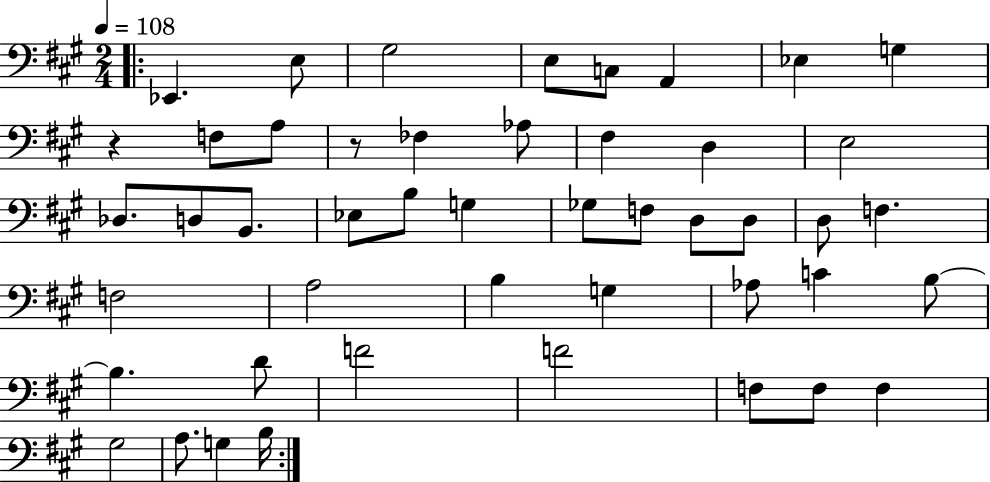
{
  \clef bass
  \numericTimeSignature
  \time 2/4
  \key a \major
  \tempo 4 = 108
  \repeat volta 2 { \bar ".|:" ees,4. e8 | gis2 | e8 c8 a,4 | ees4 g4 | \break r4 f8 a8 | r8 fes4 aes8 | fis4 d4 | e2 | \break des8. d8 b,8. | ees8 b8 g4 | ges8 f8 d8 d8 | d8 f4. | \break f2 | a2 | b4 g4 | aes8 c'4 b8~ | \break b4. d'8 | f'2 | f'2 | f8 f8 f4 | \break gis2 | a8. g4 b16 | }
}